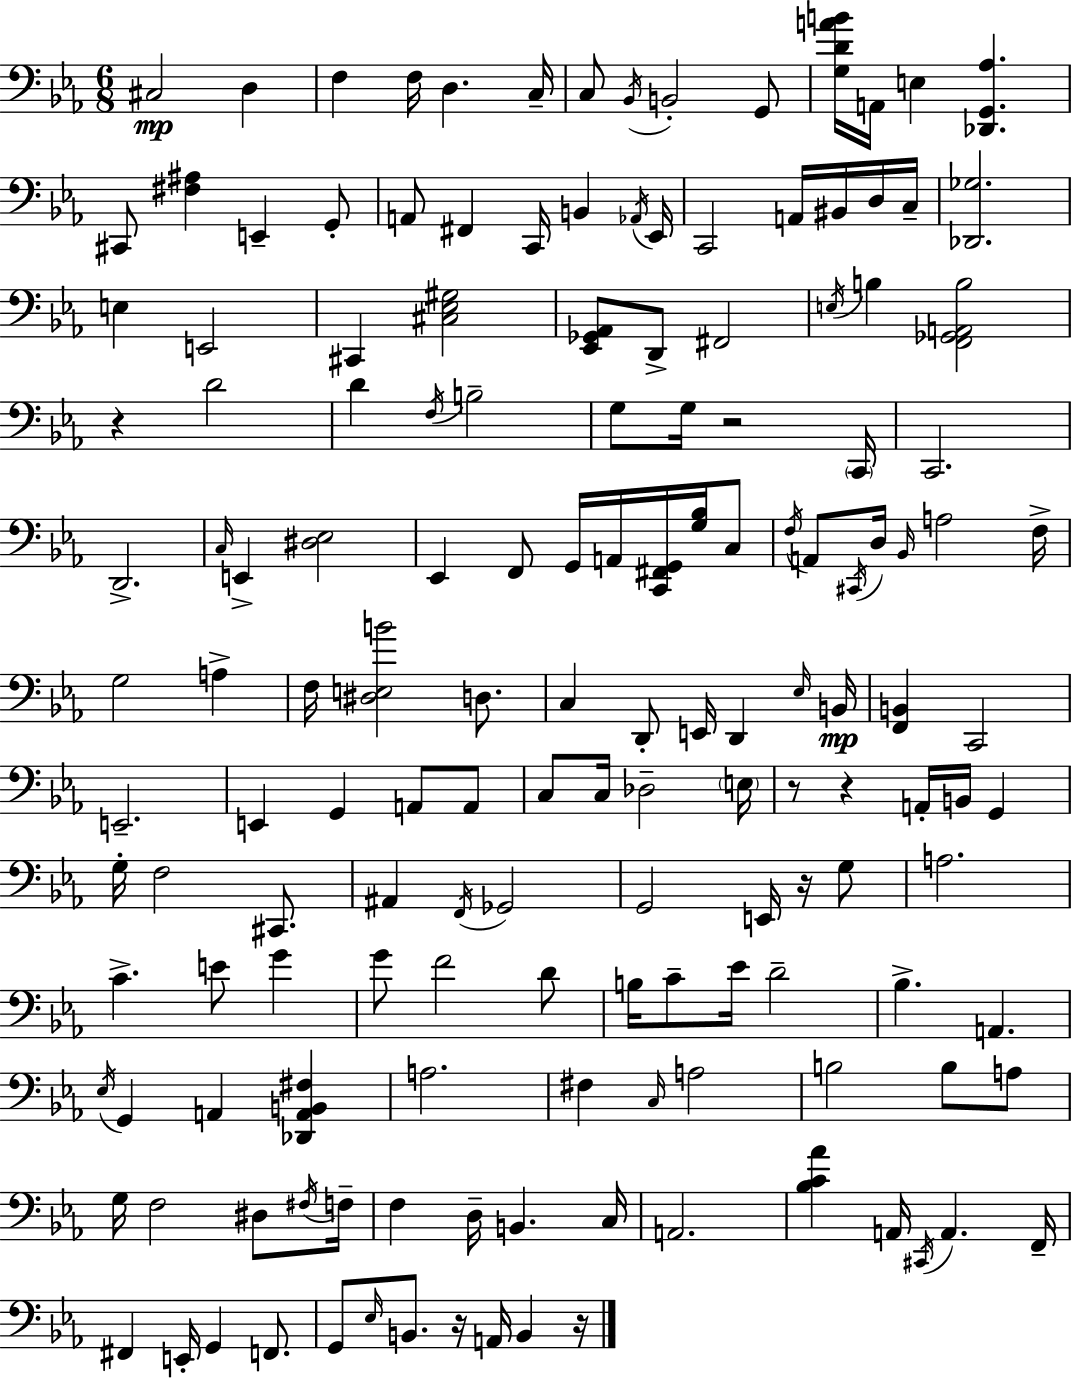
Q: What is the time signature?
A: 6/8